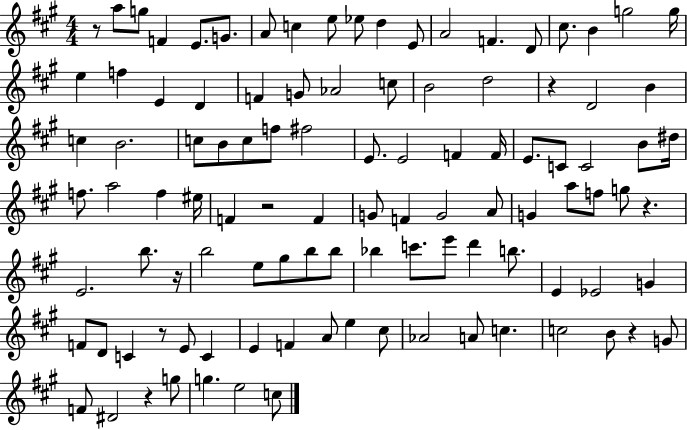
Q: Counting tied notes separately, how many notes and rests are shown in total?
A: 105